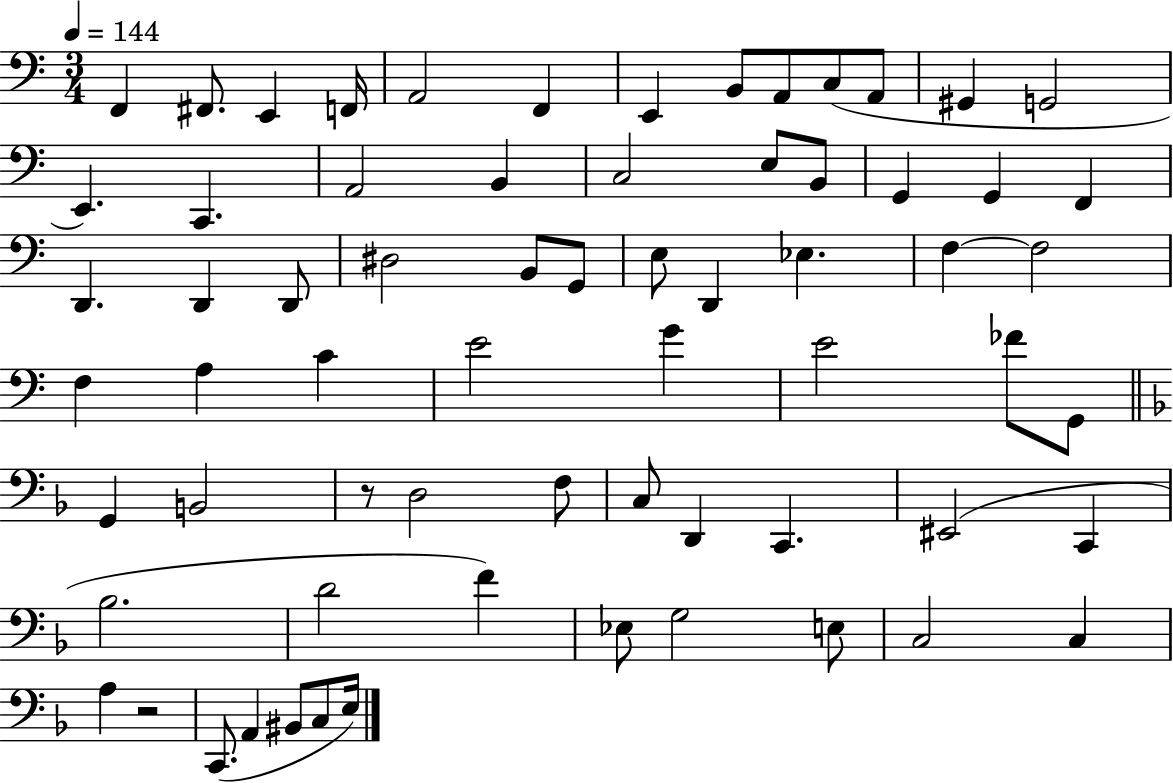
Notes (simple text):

F2/q F#2/e. E2/q F2/s A2/h F2/q E2/q B2/e A2/e C3/e A2/e G#2/q G2/h E2/q. C2/q. A2/h B2/q C3/h E3/e B2/e G2/q G2/q F2/q D2/q. D2/q D2/e D#3/h B2/e G2/e E3/e D2/q Eb3/q. F3/q F3/h F3/q A3/q C4/q E4/h G4/q E4/h Fb4/e G2/e G2/q B2/h R/e D3/h F3/e C3/e D2/q C2/q. E#2/h C2/q Bb3/h. D4/h F4/q Eb3/e G3/h E3/e C3/h C3/q A3/q R/h C2/e. A2/q B#2/e C3/e E3/s